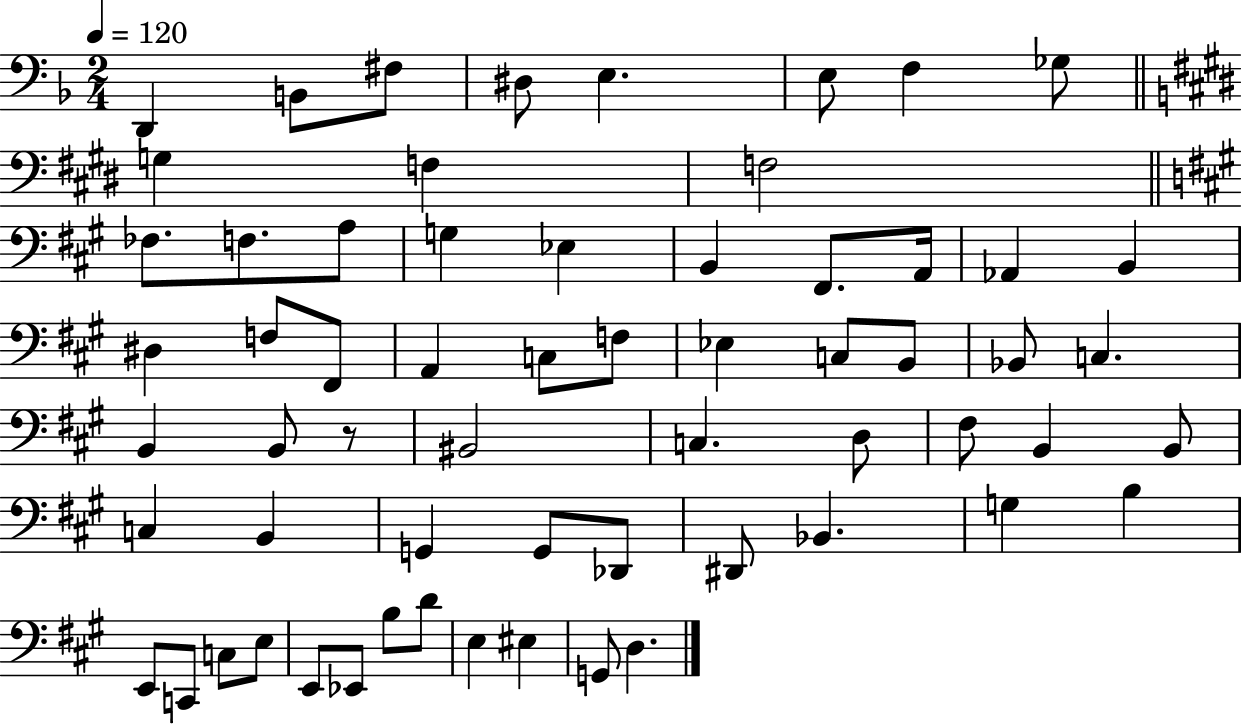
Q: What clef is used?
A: bass